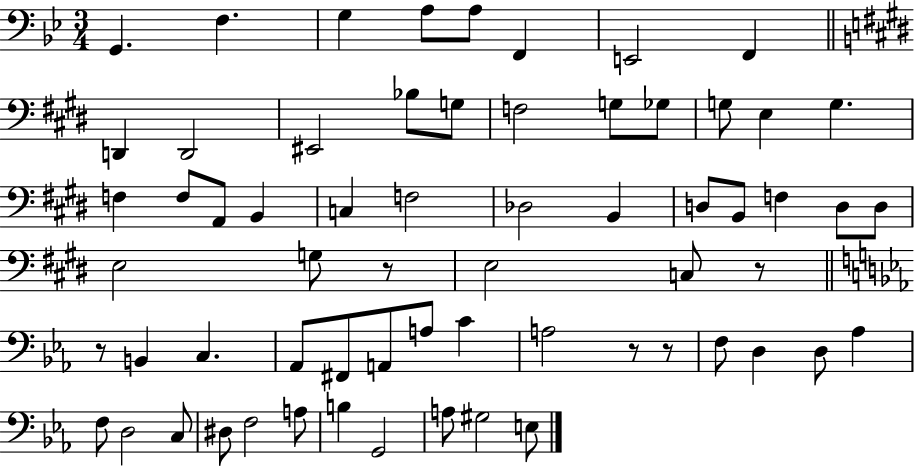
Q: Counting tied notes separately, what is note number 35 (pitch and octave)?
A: E3